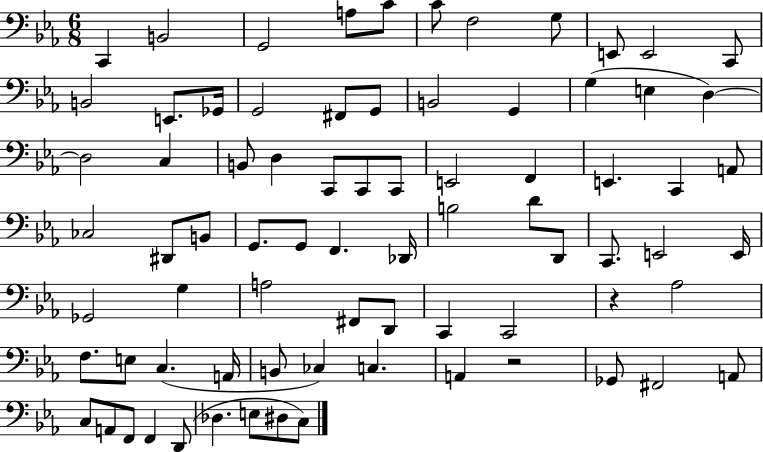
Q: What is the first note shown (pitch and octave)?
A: C2